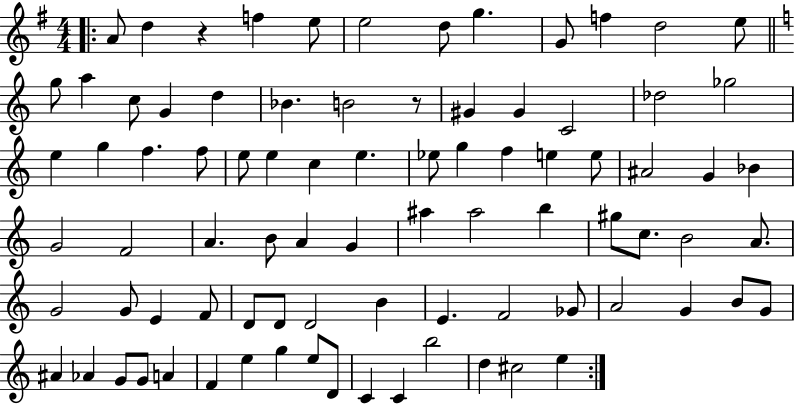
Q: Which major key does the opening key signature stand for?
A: G major